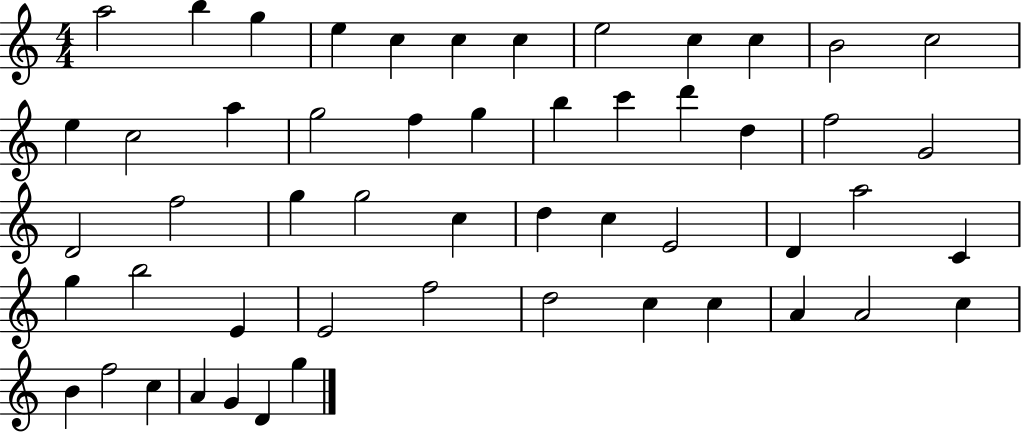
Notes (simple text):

A5/h B5/q G5/q E5/q C5/q C5/q C5/q E5/h C5/q C5/q B4/h C5/h E5/q C5/h A5/q G5/h F5/q G5/q B5/q C6/q D6/q D5/q F5/h G4/h D4/h F5/h G5/q G5/h C5/q D5/q C5/q E4/h D4/q A5/h C4/q G5/q B5/h E4/q E4/h F5/h D5/h C5/q C5/q A4/q A4/h C5/q B4/q F5/h C5/q A4/q G4/q D4/q G5/q